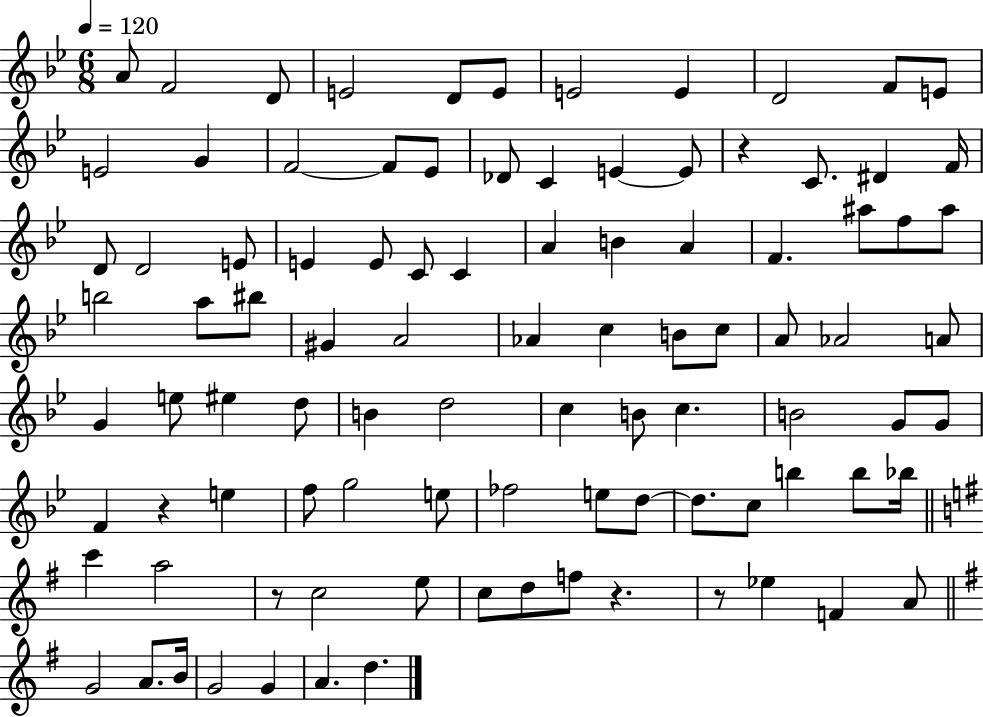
A4/e F4/h D4/e E4/h D4/e E4/e E4/h E4/q D4/h F4/e E4/e E4/h G4/q F4/h F4/e Eb4/e Db4/e C4/q E4/q E4/e R/q C4/e. D#4/q F4/s D4/e D4/h E4/e E4/q E4/e C4/e C4/q A4/q B4/q A4/q F4/q. A#5/e F5/e A#5/e B5/h A5/e B#5/e G#4/q A4/h Ab4/q C5/q B4/e C5/e A4/e Ab4/h A4/e G4/q E5/e E#5/q D5/e B4/q D5/h C5/q B4/e C5/q. B4/h G4/e G4/e F4/q R/q E5/q F5/e G5/h E5/e Fb5/h E5/e D5/e D5/e. C5/e B5/q B5/e Bb5/s C6/q A5/h R/e C5/h E5/e C5/e D5/e F5/e R/q. R/e Eb5/q F4/q A4/e G4/h A4/e. B4/s G4/h G4/q A4/q. D5/q.